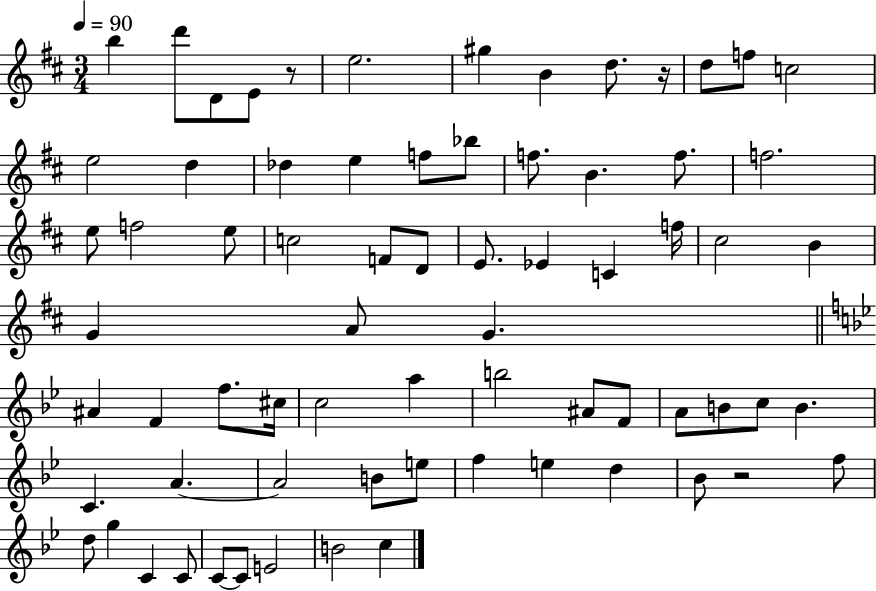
B5/q D6/e D4/e E4/e R/e E5/h. G#5/q B4/q D5/e. R/s D5/e F5/e C5/h E5/h D5/q Db5/q E5/q F5/e Bb5/e F5/e. B4/q. F5/e. F5/h. E5/e F5/h E5/e C5/h F4/e D4/e E4/e. Eb4/q C4/q F5/s C#5/h B4/q G4/q A4/e G4/q. A#4/q F4/q F5/e. C#5/s C5/h A5/q B5/h A#4/e F4/e A4/e B4/e C5/e B4/q. C4/q. A4/q. A4/h B4/e E5/e F5/q E5/q D5/q Bb4/e R/h F5/e D5/e G5/q C4/q C4/e C4/e C4/e E4/h B4/h C5/q